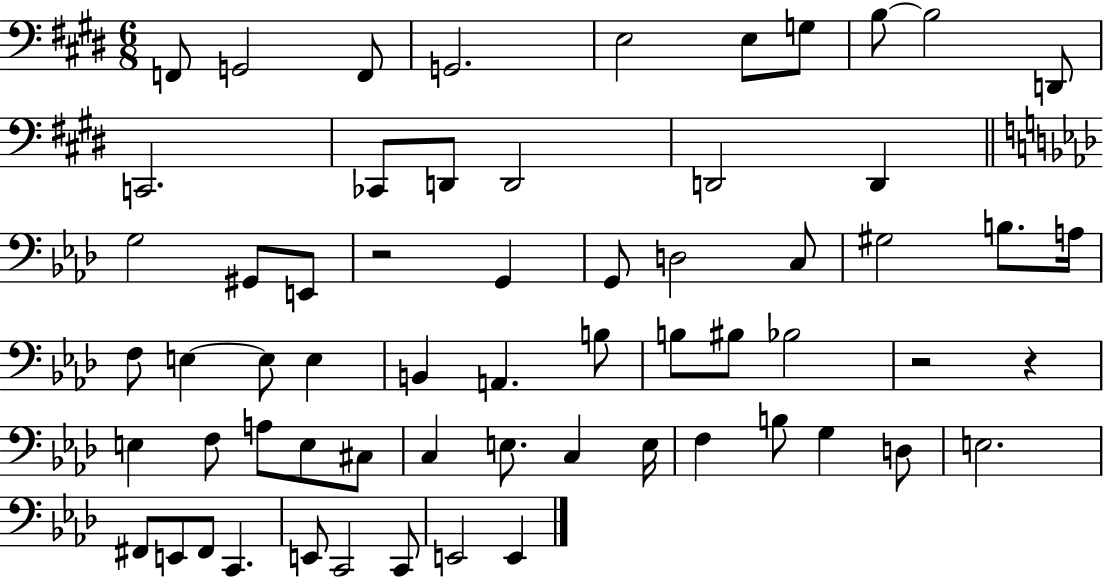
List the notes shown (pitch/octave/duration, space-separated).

F2/e G2/h F2/e G2/h. E3/h E3/e G3/e B3/e B3/h D2/e C2/h. Cb2/e D2/e D2/h D2/h D2/q G3/h G#2/e E2/e R/h G2/q G2/e D3/h C3/e G#3/h B3/e. A3/s F3/e E3/q E3/e E3/q B2/q A2/q. B3/e B3/e B#3/e Bb3/h R/h R/q E3/q F3/e A3/e E3/e C#3/e C3/q E3/e. C3/q E3/s F3/q B3/e G3/q D3/e E3/h. F#2/e E2/e F#2/e C2/q. E2/e C2/h C2/e E2/h E2/q